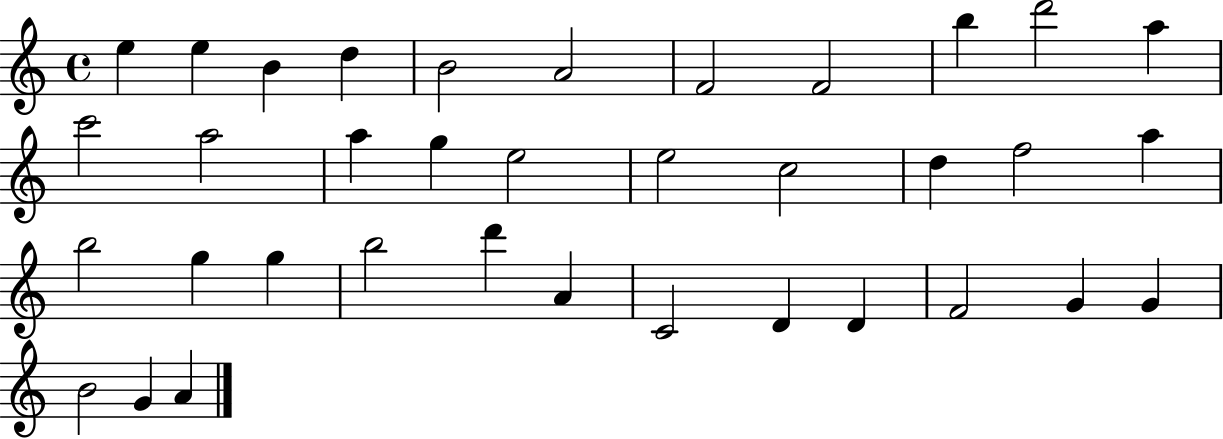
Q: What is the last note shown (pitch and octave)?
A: A4